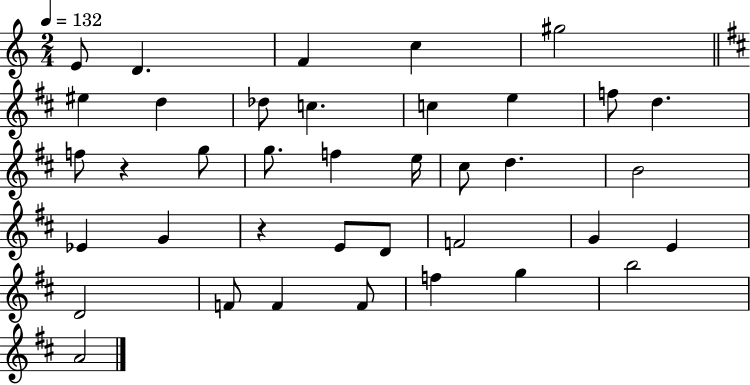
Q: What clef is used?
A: treble